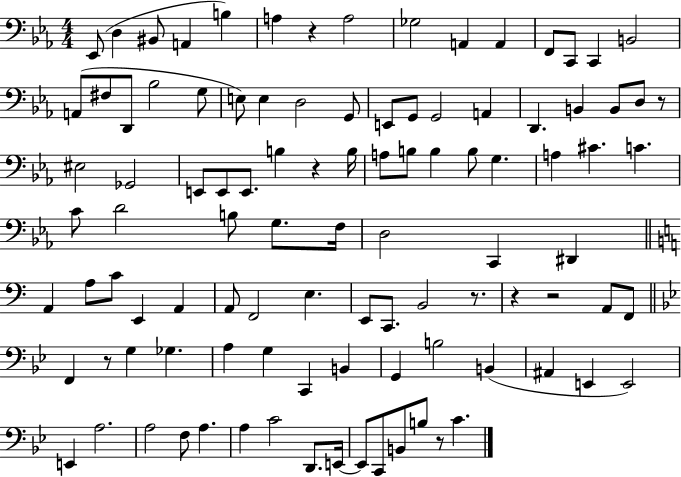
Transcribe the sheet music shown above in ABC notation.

X:1
T:
M:4/4
L:1/8
K:Eb clef=bass
(E,, D,2 ^B,, =A,,2 =B,2) | =A,2 z2 =A,4 | _G,4 =A,,2 =A,,2 | F,, C,, C,,2 =B,,4 |
(=A,, ^F, D,, B,4 G, | =E,) =E,2 D,4 G,, | =E,, G,, G,,4 =A,,2 | D,,3 =B,,2 =B,, D, z |
^E,4 _G,,4 | =E,, =E,, =E,,3/2 =B,2 z2 =B,/2 | =A, =B, =B,2 =B, G,3 | =A,2 ^C3 =C3 |
C D4 =B, G,3/2 F,/2 | D,4 C,,2 ^D,,2 ||
K:C clef=bass
A,,2 A, C E,,2 A,,2 | A,, F,,4 E,3 | E,, C,,3/2 B,,4 z3/2 | z2 z4 A,, F,, ||
K:Bb clef=bass
F,,2 z G,2 _G,3 | A,2 G,2 C,,2 =B,,2 | G,,2 =B,4 (=B,,2 | ^A,,2 =E,,2 =E,,4) |
=E,,2 A,6 | A,4 F, A,3 | A,2 C4 D,,3/2 =E,,/2- | =E,, C,, =B,, =B, z C3 |]